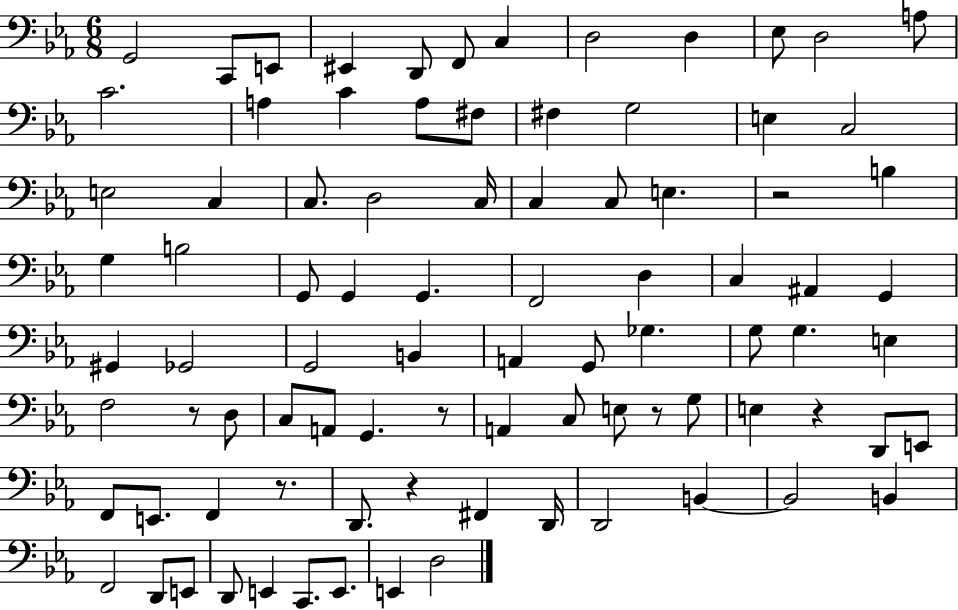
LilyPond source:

{
  \clef bass
  \numericTimeSignature
  \time 6/8
  \key ees \major
  g,2 c,8 e,8 | eis,4 d,8 f,8 c4 | d2 d4 | ees8 d2 a8 | \break c'2. | a4 c'4 a8 fis8 | fis4 g2 | e4 c2 | \break e2 c4 | c8. d2 c16 | c4 c8 e4. | r2 b4 | \break g4 b2 | g,8 g,4 g,4. | f,2 d4 | c4 ais,4 g,4 | \break gis,4 ges,2 | g,2 b,4 | a,4 g,8 ges4. | g8 g4. e4 | \break f2 r8 d8 | c8 a,8 g,4. r8 | a,4 c8 e8 r8 g8 | e4 r4 d,8 e,8 | \break f,8 e,8. f,4 r8. | d,8. r4 fis,4 d,16 | d,2 b,4~ | b,2 b,4 | \break f,2 d,8 e,8 | d,8 e,4 c,8. e,8. | e,4 d2 | \bar "|."
}